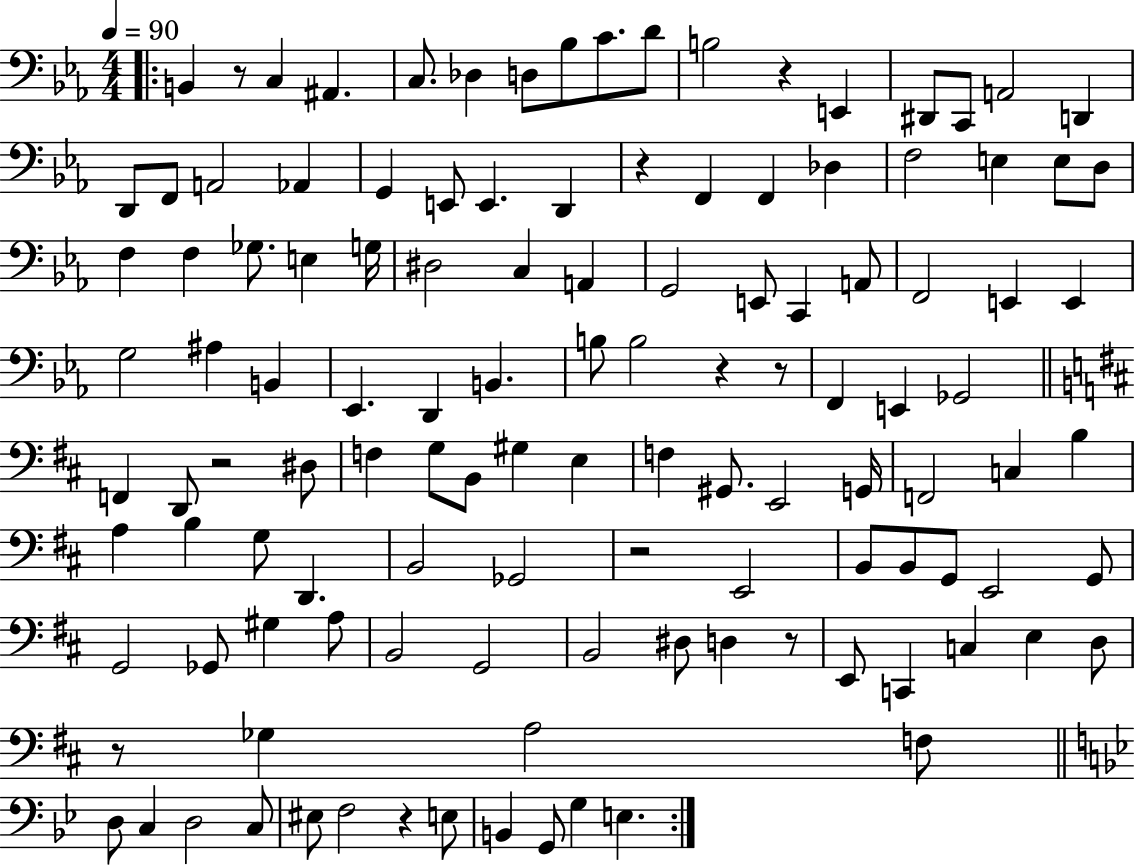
B2/q R/e C3/q A#2/q. C3/e. Db3/q D3/e Bb3/e C4/e. D4/e B3/h R/q E2/q D#2/e C2/e A2/h D2/q D2/e F2/e A2/h Ab2/q G2/q E2/e E2/q. D2/q R/q F2/q F2/q Db3/q F3/h E3/q E3/e D3/e F3/q F3/q Gb3/e. E3/q G3/s D#3/h C3/q A2/q G2/h E2/e C2/q A2/e F2/h E2/q E2/q G3/h A#3/q B2/q Eb2/q. D2/q B2/q. B3/e B3/h R/q R/e F2/q E2/q Gb2/h F2/q D2/e R/h D#3/e F3/q G3/e B2/e G#3/q E3/q F3/q G#2/e. E2/h G2/s F2/h C3/q B3/q A3/q B3/q G3/e D2/q. B2/h Gb2/h R/h E2/h B2/e B2/e G2/e E2/h G2/e G2/h Gb2/e G#3/q A3/e B2/h G2/h B2/h D#3/e D3/q R/e E2/e C2/q C3/q E3/q D3/e R/e Gb3/q A3/h F3/e D3/e C3/q D3/h C3/e E#3/e F3/h R/q E3/e B2/q G2/e G3/q E3/q.